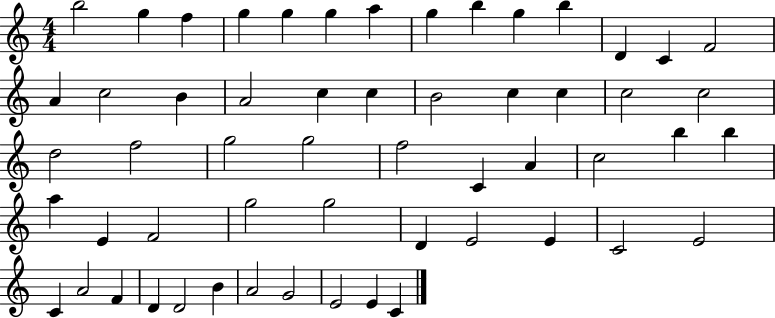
B5/h G5/q F5/q G5/q G5/q G5/q A5/q G5/q B5/q G5/q B5/q D4/q C4/q F4/h A4/q C5/h B4/q A4/h C5/q C5/q B4/h C5/q C5/q C5/h C5/h D5/h F5/h G5/h G5/h F5/h C4/q A4/q C5/h B5/q B5/q A5/q E4/q F4/h G5/h G5/h D4/q E4/h E4/q C4/h E4/h C4/q A4/h F4/q D4/q D4/h B4/q A4/h G4/h E4/h E4/q C4/q